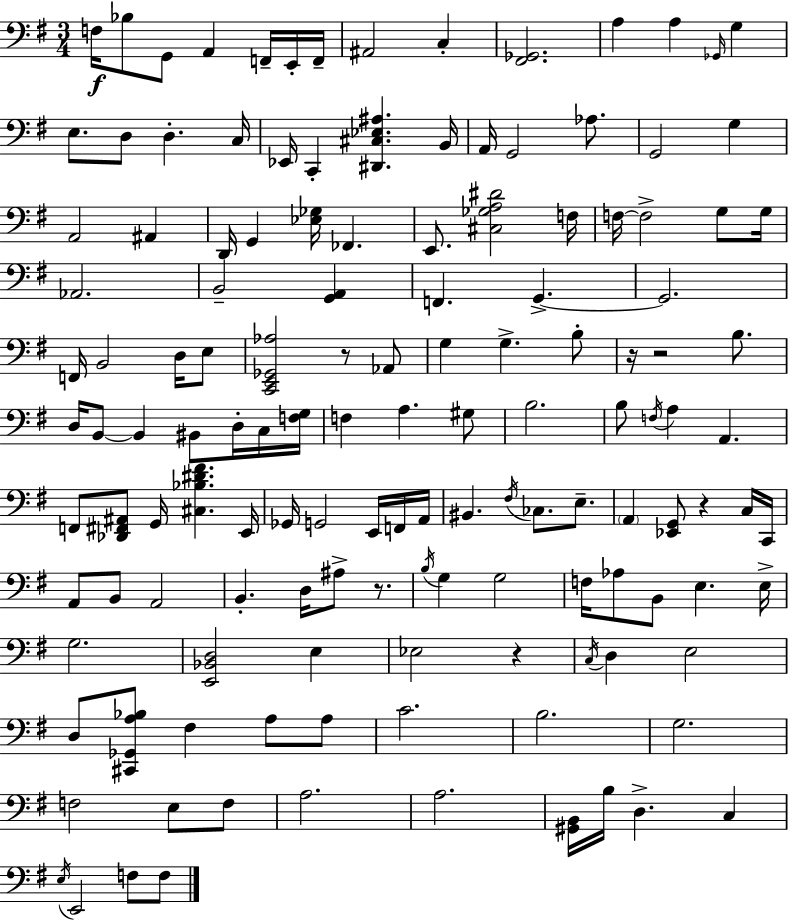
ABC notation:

X:1
T:
M:3/4
L:1/8
K:G clef=bass
!f!=F,/2 _B, G,, A,,2 !tenuto!=F,,/2 .E,,/2 !tenuto!=F,,/2 | ^A,,4 .C,2 | [F,,_G,,]6 | A,2 A,2 {_G,,/2} =G,2 |
E,3/2 D, .D,3 C,/2 | _E,,/2 .C,,2 [^D,,^C,_E,^A,]3 B,,/2 | A,,/2 G,,4 _A,3/2 | G,,4 G,2 |
A,,4 ^A,,2 | D,,/2 G,,2 [_E,_G,]/2 _F,,3 | E,,3/2 [^C,_G,A,^D]4 =F,/2 | =F,/2- !accent!=F,4 G, G,/2 |
_A,,6 | !tenuto!B,,4 [G,,A,,]2 | =F,,3 !accent!G,,3- | G,,6 |
=F,,/2 B,,4 D,/2 E, | [C,,E,,_G,,_A,]4 z _A,, | G,2 !accent!G,3 .B, | z/2 z4 B,3/2 |
D,/2 B,,- B,,2 ^B,, .D,/2 C,/2 [=F,G,]/2 | =F,2 A,3 ^G, | B,6 | B, {/=F,/2} A,2 A,,3 |
=F,, [_D,,^F,,^A,,] G,,/2 [^C,_B,^D^F]3 E,,/2 | _G,,/2 =G,,4 E,,/2 =F,,/2 A,,/2 | ^B,,3 {/F,/2} _C,3/2 !tenuto!E,3/2 | A,,2 [_E,,G,,] z2 C,/2 C,,/2 |
A,, B,, A,,4 | .B,,3 D,/2 !accent!^A, z3/2 | {/B,/2} G,2 G,4 | =F,/2 _A, B,, E,3 !accent!E,/2 |
G,6 | [E,,_B,,D,]4 E,2 | _E,4 z2 | {/C,/2} D,2 E,4 |
D, [^C,,_G,,A,_B,] F,2 A, A, | C6 | B,6 | G,6 |
=F,4 E, =F, | A,6 | A,6 | [^G,,B,,]/2 B,/2 !accent!D,3 C,2 |
{/E,/2} E,,4 =F, =F, |]